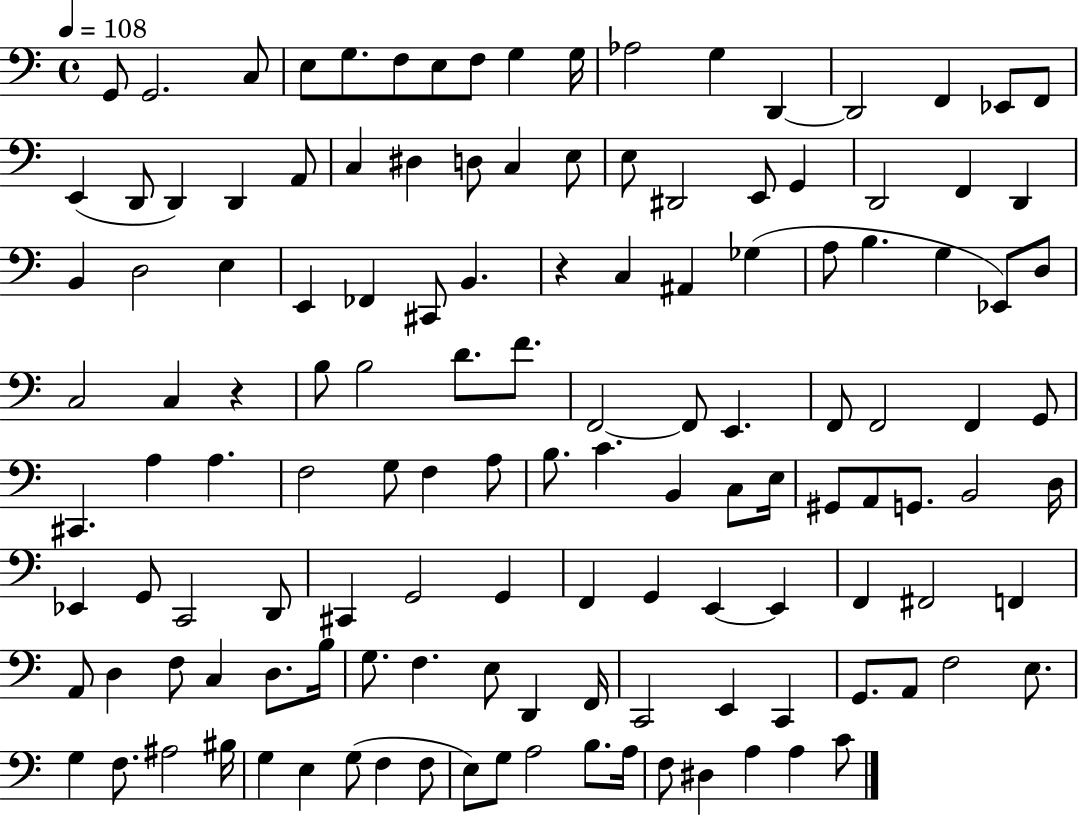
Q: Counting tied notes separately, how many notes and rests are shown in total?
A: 132